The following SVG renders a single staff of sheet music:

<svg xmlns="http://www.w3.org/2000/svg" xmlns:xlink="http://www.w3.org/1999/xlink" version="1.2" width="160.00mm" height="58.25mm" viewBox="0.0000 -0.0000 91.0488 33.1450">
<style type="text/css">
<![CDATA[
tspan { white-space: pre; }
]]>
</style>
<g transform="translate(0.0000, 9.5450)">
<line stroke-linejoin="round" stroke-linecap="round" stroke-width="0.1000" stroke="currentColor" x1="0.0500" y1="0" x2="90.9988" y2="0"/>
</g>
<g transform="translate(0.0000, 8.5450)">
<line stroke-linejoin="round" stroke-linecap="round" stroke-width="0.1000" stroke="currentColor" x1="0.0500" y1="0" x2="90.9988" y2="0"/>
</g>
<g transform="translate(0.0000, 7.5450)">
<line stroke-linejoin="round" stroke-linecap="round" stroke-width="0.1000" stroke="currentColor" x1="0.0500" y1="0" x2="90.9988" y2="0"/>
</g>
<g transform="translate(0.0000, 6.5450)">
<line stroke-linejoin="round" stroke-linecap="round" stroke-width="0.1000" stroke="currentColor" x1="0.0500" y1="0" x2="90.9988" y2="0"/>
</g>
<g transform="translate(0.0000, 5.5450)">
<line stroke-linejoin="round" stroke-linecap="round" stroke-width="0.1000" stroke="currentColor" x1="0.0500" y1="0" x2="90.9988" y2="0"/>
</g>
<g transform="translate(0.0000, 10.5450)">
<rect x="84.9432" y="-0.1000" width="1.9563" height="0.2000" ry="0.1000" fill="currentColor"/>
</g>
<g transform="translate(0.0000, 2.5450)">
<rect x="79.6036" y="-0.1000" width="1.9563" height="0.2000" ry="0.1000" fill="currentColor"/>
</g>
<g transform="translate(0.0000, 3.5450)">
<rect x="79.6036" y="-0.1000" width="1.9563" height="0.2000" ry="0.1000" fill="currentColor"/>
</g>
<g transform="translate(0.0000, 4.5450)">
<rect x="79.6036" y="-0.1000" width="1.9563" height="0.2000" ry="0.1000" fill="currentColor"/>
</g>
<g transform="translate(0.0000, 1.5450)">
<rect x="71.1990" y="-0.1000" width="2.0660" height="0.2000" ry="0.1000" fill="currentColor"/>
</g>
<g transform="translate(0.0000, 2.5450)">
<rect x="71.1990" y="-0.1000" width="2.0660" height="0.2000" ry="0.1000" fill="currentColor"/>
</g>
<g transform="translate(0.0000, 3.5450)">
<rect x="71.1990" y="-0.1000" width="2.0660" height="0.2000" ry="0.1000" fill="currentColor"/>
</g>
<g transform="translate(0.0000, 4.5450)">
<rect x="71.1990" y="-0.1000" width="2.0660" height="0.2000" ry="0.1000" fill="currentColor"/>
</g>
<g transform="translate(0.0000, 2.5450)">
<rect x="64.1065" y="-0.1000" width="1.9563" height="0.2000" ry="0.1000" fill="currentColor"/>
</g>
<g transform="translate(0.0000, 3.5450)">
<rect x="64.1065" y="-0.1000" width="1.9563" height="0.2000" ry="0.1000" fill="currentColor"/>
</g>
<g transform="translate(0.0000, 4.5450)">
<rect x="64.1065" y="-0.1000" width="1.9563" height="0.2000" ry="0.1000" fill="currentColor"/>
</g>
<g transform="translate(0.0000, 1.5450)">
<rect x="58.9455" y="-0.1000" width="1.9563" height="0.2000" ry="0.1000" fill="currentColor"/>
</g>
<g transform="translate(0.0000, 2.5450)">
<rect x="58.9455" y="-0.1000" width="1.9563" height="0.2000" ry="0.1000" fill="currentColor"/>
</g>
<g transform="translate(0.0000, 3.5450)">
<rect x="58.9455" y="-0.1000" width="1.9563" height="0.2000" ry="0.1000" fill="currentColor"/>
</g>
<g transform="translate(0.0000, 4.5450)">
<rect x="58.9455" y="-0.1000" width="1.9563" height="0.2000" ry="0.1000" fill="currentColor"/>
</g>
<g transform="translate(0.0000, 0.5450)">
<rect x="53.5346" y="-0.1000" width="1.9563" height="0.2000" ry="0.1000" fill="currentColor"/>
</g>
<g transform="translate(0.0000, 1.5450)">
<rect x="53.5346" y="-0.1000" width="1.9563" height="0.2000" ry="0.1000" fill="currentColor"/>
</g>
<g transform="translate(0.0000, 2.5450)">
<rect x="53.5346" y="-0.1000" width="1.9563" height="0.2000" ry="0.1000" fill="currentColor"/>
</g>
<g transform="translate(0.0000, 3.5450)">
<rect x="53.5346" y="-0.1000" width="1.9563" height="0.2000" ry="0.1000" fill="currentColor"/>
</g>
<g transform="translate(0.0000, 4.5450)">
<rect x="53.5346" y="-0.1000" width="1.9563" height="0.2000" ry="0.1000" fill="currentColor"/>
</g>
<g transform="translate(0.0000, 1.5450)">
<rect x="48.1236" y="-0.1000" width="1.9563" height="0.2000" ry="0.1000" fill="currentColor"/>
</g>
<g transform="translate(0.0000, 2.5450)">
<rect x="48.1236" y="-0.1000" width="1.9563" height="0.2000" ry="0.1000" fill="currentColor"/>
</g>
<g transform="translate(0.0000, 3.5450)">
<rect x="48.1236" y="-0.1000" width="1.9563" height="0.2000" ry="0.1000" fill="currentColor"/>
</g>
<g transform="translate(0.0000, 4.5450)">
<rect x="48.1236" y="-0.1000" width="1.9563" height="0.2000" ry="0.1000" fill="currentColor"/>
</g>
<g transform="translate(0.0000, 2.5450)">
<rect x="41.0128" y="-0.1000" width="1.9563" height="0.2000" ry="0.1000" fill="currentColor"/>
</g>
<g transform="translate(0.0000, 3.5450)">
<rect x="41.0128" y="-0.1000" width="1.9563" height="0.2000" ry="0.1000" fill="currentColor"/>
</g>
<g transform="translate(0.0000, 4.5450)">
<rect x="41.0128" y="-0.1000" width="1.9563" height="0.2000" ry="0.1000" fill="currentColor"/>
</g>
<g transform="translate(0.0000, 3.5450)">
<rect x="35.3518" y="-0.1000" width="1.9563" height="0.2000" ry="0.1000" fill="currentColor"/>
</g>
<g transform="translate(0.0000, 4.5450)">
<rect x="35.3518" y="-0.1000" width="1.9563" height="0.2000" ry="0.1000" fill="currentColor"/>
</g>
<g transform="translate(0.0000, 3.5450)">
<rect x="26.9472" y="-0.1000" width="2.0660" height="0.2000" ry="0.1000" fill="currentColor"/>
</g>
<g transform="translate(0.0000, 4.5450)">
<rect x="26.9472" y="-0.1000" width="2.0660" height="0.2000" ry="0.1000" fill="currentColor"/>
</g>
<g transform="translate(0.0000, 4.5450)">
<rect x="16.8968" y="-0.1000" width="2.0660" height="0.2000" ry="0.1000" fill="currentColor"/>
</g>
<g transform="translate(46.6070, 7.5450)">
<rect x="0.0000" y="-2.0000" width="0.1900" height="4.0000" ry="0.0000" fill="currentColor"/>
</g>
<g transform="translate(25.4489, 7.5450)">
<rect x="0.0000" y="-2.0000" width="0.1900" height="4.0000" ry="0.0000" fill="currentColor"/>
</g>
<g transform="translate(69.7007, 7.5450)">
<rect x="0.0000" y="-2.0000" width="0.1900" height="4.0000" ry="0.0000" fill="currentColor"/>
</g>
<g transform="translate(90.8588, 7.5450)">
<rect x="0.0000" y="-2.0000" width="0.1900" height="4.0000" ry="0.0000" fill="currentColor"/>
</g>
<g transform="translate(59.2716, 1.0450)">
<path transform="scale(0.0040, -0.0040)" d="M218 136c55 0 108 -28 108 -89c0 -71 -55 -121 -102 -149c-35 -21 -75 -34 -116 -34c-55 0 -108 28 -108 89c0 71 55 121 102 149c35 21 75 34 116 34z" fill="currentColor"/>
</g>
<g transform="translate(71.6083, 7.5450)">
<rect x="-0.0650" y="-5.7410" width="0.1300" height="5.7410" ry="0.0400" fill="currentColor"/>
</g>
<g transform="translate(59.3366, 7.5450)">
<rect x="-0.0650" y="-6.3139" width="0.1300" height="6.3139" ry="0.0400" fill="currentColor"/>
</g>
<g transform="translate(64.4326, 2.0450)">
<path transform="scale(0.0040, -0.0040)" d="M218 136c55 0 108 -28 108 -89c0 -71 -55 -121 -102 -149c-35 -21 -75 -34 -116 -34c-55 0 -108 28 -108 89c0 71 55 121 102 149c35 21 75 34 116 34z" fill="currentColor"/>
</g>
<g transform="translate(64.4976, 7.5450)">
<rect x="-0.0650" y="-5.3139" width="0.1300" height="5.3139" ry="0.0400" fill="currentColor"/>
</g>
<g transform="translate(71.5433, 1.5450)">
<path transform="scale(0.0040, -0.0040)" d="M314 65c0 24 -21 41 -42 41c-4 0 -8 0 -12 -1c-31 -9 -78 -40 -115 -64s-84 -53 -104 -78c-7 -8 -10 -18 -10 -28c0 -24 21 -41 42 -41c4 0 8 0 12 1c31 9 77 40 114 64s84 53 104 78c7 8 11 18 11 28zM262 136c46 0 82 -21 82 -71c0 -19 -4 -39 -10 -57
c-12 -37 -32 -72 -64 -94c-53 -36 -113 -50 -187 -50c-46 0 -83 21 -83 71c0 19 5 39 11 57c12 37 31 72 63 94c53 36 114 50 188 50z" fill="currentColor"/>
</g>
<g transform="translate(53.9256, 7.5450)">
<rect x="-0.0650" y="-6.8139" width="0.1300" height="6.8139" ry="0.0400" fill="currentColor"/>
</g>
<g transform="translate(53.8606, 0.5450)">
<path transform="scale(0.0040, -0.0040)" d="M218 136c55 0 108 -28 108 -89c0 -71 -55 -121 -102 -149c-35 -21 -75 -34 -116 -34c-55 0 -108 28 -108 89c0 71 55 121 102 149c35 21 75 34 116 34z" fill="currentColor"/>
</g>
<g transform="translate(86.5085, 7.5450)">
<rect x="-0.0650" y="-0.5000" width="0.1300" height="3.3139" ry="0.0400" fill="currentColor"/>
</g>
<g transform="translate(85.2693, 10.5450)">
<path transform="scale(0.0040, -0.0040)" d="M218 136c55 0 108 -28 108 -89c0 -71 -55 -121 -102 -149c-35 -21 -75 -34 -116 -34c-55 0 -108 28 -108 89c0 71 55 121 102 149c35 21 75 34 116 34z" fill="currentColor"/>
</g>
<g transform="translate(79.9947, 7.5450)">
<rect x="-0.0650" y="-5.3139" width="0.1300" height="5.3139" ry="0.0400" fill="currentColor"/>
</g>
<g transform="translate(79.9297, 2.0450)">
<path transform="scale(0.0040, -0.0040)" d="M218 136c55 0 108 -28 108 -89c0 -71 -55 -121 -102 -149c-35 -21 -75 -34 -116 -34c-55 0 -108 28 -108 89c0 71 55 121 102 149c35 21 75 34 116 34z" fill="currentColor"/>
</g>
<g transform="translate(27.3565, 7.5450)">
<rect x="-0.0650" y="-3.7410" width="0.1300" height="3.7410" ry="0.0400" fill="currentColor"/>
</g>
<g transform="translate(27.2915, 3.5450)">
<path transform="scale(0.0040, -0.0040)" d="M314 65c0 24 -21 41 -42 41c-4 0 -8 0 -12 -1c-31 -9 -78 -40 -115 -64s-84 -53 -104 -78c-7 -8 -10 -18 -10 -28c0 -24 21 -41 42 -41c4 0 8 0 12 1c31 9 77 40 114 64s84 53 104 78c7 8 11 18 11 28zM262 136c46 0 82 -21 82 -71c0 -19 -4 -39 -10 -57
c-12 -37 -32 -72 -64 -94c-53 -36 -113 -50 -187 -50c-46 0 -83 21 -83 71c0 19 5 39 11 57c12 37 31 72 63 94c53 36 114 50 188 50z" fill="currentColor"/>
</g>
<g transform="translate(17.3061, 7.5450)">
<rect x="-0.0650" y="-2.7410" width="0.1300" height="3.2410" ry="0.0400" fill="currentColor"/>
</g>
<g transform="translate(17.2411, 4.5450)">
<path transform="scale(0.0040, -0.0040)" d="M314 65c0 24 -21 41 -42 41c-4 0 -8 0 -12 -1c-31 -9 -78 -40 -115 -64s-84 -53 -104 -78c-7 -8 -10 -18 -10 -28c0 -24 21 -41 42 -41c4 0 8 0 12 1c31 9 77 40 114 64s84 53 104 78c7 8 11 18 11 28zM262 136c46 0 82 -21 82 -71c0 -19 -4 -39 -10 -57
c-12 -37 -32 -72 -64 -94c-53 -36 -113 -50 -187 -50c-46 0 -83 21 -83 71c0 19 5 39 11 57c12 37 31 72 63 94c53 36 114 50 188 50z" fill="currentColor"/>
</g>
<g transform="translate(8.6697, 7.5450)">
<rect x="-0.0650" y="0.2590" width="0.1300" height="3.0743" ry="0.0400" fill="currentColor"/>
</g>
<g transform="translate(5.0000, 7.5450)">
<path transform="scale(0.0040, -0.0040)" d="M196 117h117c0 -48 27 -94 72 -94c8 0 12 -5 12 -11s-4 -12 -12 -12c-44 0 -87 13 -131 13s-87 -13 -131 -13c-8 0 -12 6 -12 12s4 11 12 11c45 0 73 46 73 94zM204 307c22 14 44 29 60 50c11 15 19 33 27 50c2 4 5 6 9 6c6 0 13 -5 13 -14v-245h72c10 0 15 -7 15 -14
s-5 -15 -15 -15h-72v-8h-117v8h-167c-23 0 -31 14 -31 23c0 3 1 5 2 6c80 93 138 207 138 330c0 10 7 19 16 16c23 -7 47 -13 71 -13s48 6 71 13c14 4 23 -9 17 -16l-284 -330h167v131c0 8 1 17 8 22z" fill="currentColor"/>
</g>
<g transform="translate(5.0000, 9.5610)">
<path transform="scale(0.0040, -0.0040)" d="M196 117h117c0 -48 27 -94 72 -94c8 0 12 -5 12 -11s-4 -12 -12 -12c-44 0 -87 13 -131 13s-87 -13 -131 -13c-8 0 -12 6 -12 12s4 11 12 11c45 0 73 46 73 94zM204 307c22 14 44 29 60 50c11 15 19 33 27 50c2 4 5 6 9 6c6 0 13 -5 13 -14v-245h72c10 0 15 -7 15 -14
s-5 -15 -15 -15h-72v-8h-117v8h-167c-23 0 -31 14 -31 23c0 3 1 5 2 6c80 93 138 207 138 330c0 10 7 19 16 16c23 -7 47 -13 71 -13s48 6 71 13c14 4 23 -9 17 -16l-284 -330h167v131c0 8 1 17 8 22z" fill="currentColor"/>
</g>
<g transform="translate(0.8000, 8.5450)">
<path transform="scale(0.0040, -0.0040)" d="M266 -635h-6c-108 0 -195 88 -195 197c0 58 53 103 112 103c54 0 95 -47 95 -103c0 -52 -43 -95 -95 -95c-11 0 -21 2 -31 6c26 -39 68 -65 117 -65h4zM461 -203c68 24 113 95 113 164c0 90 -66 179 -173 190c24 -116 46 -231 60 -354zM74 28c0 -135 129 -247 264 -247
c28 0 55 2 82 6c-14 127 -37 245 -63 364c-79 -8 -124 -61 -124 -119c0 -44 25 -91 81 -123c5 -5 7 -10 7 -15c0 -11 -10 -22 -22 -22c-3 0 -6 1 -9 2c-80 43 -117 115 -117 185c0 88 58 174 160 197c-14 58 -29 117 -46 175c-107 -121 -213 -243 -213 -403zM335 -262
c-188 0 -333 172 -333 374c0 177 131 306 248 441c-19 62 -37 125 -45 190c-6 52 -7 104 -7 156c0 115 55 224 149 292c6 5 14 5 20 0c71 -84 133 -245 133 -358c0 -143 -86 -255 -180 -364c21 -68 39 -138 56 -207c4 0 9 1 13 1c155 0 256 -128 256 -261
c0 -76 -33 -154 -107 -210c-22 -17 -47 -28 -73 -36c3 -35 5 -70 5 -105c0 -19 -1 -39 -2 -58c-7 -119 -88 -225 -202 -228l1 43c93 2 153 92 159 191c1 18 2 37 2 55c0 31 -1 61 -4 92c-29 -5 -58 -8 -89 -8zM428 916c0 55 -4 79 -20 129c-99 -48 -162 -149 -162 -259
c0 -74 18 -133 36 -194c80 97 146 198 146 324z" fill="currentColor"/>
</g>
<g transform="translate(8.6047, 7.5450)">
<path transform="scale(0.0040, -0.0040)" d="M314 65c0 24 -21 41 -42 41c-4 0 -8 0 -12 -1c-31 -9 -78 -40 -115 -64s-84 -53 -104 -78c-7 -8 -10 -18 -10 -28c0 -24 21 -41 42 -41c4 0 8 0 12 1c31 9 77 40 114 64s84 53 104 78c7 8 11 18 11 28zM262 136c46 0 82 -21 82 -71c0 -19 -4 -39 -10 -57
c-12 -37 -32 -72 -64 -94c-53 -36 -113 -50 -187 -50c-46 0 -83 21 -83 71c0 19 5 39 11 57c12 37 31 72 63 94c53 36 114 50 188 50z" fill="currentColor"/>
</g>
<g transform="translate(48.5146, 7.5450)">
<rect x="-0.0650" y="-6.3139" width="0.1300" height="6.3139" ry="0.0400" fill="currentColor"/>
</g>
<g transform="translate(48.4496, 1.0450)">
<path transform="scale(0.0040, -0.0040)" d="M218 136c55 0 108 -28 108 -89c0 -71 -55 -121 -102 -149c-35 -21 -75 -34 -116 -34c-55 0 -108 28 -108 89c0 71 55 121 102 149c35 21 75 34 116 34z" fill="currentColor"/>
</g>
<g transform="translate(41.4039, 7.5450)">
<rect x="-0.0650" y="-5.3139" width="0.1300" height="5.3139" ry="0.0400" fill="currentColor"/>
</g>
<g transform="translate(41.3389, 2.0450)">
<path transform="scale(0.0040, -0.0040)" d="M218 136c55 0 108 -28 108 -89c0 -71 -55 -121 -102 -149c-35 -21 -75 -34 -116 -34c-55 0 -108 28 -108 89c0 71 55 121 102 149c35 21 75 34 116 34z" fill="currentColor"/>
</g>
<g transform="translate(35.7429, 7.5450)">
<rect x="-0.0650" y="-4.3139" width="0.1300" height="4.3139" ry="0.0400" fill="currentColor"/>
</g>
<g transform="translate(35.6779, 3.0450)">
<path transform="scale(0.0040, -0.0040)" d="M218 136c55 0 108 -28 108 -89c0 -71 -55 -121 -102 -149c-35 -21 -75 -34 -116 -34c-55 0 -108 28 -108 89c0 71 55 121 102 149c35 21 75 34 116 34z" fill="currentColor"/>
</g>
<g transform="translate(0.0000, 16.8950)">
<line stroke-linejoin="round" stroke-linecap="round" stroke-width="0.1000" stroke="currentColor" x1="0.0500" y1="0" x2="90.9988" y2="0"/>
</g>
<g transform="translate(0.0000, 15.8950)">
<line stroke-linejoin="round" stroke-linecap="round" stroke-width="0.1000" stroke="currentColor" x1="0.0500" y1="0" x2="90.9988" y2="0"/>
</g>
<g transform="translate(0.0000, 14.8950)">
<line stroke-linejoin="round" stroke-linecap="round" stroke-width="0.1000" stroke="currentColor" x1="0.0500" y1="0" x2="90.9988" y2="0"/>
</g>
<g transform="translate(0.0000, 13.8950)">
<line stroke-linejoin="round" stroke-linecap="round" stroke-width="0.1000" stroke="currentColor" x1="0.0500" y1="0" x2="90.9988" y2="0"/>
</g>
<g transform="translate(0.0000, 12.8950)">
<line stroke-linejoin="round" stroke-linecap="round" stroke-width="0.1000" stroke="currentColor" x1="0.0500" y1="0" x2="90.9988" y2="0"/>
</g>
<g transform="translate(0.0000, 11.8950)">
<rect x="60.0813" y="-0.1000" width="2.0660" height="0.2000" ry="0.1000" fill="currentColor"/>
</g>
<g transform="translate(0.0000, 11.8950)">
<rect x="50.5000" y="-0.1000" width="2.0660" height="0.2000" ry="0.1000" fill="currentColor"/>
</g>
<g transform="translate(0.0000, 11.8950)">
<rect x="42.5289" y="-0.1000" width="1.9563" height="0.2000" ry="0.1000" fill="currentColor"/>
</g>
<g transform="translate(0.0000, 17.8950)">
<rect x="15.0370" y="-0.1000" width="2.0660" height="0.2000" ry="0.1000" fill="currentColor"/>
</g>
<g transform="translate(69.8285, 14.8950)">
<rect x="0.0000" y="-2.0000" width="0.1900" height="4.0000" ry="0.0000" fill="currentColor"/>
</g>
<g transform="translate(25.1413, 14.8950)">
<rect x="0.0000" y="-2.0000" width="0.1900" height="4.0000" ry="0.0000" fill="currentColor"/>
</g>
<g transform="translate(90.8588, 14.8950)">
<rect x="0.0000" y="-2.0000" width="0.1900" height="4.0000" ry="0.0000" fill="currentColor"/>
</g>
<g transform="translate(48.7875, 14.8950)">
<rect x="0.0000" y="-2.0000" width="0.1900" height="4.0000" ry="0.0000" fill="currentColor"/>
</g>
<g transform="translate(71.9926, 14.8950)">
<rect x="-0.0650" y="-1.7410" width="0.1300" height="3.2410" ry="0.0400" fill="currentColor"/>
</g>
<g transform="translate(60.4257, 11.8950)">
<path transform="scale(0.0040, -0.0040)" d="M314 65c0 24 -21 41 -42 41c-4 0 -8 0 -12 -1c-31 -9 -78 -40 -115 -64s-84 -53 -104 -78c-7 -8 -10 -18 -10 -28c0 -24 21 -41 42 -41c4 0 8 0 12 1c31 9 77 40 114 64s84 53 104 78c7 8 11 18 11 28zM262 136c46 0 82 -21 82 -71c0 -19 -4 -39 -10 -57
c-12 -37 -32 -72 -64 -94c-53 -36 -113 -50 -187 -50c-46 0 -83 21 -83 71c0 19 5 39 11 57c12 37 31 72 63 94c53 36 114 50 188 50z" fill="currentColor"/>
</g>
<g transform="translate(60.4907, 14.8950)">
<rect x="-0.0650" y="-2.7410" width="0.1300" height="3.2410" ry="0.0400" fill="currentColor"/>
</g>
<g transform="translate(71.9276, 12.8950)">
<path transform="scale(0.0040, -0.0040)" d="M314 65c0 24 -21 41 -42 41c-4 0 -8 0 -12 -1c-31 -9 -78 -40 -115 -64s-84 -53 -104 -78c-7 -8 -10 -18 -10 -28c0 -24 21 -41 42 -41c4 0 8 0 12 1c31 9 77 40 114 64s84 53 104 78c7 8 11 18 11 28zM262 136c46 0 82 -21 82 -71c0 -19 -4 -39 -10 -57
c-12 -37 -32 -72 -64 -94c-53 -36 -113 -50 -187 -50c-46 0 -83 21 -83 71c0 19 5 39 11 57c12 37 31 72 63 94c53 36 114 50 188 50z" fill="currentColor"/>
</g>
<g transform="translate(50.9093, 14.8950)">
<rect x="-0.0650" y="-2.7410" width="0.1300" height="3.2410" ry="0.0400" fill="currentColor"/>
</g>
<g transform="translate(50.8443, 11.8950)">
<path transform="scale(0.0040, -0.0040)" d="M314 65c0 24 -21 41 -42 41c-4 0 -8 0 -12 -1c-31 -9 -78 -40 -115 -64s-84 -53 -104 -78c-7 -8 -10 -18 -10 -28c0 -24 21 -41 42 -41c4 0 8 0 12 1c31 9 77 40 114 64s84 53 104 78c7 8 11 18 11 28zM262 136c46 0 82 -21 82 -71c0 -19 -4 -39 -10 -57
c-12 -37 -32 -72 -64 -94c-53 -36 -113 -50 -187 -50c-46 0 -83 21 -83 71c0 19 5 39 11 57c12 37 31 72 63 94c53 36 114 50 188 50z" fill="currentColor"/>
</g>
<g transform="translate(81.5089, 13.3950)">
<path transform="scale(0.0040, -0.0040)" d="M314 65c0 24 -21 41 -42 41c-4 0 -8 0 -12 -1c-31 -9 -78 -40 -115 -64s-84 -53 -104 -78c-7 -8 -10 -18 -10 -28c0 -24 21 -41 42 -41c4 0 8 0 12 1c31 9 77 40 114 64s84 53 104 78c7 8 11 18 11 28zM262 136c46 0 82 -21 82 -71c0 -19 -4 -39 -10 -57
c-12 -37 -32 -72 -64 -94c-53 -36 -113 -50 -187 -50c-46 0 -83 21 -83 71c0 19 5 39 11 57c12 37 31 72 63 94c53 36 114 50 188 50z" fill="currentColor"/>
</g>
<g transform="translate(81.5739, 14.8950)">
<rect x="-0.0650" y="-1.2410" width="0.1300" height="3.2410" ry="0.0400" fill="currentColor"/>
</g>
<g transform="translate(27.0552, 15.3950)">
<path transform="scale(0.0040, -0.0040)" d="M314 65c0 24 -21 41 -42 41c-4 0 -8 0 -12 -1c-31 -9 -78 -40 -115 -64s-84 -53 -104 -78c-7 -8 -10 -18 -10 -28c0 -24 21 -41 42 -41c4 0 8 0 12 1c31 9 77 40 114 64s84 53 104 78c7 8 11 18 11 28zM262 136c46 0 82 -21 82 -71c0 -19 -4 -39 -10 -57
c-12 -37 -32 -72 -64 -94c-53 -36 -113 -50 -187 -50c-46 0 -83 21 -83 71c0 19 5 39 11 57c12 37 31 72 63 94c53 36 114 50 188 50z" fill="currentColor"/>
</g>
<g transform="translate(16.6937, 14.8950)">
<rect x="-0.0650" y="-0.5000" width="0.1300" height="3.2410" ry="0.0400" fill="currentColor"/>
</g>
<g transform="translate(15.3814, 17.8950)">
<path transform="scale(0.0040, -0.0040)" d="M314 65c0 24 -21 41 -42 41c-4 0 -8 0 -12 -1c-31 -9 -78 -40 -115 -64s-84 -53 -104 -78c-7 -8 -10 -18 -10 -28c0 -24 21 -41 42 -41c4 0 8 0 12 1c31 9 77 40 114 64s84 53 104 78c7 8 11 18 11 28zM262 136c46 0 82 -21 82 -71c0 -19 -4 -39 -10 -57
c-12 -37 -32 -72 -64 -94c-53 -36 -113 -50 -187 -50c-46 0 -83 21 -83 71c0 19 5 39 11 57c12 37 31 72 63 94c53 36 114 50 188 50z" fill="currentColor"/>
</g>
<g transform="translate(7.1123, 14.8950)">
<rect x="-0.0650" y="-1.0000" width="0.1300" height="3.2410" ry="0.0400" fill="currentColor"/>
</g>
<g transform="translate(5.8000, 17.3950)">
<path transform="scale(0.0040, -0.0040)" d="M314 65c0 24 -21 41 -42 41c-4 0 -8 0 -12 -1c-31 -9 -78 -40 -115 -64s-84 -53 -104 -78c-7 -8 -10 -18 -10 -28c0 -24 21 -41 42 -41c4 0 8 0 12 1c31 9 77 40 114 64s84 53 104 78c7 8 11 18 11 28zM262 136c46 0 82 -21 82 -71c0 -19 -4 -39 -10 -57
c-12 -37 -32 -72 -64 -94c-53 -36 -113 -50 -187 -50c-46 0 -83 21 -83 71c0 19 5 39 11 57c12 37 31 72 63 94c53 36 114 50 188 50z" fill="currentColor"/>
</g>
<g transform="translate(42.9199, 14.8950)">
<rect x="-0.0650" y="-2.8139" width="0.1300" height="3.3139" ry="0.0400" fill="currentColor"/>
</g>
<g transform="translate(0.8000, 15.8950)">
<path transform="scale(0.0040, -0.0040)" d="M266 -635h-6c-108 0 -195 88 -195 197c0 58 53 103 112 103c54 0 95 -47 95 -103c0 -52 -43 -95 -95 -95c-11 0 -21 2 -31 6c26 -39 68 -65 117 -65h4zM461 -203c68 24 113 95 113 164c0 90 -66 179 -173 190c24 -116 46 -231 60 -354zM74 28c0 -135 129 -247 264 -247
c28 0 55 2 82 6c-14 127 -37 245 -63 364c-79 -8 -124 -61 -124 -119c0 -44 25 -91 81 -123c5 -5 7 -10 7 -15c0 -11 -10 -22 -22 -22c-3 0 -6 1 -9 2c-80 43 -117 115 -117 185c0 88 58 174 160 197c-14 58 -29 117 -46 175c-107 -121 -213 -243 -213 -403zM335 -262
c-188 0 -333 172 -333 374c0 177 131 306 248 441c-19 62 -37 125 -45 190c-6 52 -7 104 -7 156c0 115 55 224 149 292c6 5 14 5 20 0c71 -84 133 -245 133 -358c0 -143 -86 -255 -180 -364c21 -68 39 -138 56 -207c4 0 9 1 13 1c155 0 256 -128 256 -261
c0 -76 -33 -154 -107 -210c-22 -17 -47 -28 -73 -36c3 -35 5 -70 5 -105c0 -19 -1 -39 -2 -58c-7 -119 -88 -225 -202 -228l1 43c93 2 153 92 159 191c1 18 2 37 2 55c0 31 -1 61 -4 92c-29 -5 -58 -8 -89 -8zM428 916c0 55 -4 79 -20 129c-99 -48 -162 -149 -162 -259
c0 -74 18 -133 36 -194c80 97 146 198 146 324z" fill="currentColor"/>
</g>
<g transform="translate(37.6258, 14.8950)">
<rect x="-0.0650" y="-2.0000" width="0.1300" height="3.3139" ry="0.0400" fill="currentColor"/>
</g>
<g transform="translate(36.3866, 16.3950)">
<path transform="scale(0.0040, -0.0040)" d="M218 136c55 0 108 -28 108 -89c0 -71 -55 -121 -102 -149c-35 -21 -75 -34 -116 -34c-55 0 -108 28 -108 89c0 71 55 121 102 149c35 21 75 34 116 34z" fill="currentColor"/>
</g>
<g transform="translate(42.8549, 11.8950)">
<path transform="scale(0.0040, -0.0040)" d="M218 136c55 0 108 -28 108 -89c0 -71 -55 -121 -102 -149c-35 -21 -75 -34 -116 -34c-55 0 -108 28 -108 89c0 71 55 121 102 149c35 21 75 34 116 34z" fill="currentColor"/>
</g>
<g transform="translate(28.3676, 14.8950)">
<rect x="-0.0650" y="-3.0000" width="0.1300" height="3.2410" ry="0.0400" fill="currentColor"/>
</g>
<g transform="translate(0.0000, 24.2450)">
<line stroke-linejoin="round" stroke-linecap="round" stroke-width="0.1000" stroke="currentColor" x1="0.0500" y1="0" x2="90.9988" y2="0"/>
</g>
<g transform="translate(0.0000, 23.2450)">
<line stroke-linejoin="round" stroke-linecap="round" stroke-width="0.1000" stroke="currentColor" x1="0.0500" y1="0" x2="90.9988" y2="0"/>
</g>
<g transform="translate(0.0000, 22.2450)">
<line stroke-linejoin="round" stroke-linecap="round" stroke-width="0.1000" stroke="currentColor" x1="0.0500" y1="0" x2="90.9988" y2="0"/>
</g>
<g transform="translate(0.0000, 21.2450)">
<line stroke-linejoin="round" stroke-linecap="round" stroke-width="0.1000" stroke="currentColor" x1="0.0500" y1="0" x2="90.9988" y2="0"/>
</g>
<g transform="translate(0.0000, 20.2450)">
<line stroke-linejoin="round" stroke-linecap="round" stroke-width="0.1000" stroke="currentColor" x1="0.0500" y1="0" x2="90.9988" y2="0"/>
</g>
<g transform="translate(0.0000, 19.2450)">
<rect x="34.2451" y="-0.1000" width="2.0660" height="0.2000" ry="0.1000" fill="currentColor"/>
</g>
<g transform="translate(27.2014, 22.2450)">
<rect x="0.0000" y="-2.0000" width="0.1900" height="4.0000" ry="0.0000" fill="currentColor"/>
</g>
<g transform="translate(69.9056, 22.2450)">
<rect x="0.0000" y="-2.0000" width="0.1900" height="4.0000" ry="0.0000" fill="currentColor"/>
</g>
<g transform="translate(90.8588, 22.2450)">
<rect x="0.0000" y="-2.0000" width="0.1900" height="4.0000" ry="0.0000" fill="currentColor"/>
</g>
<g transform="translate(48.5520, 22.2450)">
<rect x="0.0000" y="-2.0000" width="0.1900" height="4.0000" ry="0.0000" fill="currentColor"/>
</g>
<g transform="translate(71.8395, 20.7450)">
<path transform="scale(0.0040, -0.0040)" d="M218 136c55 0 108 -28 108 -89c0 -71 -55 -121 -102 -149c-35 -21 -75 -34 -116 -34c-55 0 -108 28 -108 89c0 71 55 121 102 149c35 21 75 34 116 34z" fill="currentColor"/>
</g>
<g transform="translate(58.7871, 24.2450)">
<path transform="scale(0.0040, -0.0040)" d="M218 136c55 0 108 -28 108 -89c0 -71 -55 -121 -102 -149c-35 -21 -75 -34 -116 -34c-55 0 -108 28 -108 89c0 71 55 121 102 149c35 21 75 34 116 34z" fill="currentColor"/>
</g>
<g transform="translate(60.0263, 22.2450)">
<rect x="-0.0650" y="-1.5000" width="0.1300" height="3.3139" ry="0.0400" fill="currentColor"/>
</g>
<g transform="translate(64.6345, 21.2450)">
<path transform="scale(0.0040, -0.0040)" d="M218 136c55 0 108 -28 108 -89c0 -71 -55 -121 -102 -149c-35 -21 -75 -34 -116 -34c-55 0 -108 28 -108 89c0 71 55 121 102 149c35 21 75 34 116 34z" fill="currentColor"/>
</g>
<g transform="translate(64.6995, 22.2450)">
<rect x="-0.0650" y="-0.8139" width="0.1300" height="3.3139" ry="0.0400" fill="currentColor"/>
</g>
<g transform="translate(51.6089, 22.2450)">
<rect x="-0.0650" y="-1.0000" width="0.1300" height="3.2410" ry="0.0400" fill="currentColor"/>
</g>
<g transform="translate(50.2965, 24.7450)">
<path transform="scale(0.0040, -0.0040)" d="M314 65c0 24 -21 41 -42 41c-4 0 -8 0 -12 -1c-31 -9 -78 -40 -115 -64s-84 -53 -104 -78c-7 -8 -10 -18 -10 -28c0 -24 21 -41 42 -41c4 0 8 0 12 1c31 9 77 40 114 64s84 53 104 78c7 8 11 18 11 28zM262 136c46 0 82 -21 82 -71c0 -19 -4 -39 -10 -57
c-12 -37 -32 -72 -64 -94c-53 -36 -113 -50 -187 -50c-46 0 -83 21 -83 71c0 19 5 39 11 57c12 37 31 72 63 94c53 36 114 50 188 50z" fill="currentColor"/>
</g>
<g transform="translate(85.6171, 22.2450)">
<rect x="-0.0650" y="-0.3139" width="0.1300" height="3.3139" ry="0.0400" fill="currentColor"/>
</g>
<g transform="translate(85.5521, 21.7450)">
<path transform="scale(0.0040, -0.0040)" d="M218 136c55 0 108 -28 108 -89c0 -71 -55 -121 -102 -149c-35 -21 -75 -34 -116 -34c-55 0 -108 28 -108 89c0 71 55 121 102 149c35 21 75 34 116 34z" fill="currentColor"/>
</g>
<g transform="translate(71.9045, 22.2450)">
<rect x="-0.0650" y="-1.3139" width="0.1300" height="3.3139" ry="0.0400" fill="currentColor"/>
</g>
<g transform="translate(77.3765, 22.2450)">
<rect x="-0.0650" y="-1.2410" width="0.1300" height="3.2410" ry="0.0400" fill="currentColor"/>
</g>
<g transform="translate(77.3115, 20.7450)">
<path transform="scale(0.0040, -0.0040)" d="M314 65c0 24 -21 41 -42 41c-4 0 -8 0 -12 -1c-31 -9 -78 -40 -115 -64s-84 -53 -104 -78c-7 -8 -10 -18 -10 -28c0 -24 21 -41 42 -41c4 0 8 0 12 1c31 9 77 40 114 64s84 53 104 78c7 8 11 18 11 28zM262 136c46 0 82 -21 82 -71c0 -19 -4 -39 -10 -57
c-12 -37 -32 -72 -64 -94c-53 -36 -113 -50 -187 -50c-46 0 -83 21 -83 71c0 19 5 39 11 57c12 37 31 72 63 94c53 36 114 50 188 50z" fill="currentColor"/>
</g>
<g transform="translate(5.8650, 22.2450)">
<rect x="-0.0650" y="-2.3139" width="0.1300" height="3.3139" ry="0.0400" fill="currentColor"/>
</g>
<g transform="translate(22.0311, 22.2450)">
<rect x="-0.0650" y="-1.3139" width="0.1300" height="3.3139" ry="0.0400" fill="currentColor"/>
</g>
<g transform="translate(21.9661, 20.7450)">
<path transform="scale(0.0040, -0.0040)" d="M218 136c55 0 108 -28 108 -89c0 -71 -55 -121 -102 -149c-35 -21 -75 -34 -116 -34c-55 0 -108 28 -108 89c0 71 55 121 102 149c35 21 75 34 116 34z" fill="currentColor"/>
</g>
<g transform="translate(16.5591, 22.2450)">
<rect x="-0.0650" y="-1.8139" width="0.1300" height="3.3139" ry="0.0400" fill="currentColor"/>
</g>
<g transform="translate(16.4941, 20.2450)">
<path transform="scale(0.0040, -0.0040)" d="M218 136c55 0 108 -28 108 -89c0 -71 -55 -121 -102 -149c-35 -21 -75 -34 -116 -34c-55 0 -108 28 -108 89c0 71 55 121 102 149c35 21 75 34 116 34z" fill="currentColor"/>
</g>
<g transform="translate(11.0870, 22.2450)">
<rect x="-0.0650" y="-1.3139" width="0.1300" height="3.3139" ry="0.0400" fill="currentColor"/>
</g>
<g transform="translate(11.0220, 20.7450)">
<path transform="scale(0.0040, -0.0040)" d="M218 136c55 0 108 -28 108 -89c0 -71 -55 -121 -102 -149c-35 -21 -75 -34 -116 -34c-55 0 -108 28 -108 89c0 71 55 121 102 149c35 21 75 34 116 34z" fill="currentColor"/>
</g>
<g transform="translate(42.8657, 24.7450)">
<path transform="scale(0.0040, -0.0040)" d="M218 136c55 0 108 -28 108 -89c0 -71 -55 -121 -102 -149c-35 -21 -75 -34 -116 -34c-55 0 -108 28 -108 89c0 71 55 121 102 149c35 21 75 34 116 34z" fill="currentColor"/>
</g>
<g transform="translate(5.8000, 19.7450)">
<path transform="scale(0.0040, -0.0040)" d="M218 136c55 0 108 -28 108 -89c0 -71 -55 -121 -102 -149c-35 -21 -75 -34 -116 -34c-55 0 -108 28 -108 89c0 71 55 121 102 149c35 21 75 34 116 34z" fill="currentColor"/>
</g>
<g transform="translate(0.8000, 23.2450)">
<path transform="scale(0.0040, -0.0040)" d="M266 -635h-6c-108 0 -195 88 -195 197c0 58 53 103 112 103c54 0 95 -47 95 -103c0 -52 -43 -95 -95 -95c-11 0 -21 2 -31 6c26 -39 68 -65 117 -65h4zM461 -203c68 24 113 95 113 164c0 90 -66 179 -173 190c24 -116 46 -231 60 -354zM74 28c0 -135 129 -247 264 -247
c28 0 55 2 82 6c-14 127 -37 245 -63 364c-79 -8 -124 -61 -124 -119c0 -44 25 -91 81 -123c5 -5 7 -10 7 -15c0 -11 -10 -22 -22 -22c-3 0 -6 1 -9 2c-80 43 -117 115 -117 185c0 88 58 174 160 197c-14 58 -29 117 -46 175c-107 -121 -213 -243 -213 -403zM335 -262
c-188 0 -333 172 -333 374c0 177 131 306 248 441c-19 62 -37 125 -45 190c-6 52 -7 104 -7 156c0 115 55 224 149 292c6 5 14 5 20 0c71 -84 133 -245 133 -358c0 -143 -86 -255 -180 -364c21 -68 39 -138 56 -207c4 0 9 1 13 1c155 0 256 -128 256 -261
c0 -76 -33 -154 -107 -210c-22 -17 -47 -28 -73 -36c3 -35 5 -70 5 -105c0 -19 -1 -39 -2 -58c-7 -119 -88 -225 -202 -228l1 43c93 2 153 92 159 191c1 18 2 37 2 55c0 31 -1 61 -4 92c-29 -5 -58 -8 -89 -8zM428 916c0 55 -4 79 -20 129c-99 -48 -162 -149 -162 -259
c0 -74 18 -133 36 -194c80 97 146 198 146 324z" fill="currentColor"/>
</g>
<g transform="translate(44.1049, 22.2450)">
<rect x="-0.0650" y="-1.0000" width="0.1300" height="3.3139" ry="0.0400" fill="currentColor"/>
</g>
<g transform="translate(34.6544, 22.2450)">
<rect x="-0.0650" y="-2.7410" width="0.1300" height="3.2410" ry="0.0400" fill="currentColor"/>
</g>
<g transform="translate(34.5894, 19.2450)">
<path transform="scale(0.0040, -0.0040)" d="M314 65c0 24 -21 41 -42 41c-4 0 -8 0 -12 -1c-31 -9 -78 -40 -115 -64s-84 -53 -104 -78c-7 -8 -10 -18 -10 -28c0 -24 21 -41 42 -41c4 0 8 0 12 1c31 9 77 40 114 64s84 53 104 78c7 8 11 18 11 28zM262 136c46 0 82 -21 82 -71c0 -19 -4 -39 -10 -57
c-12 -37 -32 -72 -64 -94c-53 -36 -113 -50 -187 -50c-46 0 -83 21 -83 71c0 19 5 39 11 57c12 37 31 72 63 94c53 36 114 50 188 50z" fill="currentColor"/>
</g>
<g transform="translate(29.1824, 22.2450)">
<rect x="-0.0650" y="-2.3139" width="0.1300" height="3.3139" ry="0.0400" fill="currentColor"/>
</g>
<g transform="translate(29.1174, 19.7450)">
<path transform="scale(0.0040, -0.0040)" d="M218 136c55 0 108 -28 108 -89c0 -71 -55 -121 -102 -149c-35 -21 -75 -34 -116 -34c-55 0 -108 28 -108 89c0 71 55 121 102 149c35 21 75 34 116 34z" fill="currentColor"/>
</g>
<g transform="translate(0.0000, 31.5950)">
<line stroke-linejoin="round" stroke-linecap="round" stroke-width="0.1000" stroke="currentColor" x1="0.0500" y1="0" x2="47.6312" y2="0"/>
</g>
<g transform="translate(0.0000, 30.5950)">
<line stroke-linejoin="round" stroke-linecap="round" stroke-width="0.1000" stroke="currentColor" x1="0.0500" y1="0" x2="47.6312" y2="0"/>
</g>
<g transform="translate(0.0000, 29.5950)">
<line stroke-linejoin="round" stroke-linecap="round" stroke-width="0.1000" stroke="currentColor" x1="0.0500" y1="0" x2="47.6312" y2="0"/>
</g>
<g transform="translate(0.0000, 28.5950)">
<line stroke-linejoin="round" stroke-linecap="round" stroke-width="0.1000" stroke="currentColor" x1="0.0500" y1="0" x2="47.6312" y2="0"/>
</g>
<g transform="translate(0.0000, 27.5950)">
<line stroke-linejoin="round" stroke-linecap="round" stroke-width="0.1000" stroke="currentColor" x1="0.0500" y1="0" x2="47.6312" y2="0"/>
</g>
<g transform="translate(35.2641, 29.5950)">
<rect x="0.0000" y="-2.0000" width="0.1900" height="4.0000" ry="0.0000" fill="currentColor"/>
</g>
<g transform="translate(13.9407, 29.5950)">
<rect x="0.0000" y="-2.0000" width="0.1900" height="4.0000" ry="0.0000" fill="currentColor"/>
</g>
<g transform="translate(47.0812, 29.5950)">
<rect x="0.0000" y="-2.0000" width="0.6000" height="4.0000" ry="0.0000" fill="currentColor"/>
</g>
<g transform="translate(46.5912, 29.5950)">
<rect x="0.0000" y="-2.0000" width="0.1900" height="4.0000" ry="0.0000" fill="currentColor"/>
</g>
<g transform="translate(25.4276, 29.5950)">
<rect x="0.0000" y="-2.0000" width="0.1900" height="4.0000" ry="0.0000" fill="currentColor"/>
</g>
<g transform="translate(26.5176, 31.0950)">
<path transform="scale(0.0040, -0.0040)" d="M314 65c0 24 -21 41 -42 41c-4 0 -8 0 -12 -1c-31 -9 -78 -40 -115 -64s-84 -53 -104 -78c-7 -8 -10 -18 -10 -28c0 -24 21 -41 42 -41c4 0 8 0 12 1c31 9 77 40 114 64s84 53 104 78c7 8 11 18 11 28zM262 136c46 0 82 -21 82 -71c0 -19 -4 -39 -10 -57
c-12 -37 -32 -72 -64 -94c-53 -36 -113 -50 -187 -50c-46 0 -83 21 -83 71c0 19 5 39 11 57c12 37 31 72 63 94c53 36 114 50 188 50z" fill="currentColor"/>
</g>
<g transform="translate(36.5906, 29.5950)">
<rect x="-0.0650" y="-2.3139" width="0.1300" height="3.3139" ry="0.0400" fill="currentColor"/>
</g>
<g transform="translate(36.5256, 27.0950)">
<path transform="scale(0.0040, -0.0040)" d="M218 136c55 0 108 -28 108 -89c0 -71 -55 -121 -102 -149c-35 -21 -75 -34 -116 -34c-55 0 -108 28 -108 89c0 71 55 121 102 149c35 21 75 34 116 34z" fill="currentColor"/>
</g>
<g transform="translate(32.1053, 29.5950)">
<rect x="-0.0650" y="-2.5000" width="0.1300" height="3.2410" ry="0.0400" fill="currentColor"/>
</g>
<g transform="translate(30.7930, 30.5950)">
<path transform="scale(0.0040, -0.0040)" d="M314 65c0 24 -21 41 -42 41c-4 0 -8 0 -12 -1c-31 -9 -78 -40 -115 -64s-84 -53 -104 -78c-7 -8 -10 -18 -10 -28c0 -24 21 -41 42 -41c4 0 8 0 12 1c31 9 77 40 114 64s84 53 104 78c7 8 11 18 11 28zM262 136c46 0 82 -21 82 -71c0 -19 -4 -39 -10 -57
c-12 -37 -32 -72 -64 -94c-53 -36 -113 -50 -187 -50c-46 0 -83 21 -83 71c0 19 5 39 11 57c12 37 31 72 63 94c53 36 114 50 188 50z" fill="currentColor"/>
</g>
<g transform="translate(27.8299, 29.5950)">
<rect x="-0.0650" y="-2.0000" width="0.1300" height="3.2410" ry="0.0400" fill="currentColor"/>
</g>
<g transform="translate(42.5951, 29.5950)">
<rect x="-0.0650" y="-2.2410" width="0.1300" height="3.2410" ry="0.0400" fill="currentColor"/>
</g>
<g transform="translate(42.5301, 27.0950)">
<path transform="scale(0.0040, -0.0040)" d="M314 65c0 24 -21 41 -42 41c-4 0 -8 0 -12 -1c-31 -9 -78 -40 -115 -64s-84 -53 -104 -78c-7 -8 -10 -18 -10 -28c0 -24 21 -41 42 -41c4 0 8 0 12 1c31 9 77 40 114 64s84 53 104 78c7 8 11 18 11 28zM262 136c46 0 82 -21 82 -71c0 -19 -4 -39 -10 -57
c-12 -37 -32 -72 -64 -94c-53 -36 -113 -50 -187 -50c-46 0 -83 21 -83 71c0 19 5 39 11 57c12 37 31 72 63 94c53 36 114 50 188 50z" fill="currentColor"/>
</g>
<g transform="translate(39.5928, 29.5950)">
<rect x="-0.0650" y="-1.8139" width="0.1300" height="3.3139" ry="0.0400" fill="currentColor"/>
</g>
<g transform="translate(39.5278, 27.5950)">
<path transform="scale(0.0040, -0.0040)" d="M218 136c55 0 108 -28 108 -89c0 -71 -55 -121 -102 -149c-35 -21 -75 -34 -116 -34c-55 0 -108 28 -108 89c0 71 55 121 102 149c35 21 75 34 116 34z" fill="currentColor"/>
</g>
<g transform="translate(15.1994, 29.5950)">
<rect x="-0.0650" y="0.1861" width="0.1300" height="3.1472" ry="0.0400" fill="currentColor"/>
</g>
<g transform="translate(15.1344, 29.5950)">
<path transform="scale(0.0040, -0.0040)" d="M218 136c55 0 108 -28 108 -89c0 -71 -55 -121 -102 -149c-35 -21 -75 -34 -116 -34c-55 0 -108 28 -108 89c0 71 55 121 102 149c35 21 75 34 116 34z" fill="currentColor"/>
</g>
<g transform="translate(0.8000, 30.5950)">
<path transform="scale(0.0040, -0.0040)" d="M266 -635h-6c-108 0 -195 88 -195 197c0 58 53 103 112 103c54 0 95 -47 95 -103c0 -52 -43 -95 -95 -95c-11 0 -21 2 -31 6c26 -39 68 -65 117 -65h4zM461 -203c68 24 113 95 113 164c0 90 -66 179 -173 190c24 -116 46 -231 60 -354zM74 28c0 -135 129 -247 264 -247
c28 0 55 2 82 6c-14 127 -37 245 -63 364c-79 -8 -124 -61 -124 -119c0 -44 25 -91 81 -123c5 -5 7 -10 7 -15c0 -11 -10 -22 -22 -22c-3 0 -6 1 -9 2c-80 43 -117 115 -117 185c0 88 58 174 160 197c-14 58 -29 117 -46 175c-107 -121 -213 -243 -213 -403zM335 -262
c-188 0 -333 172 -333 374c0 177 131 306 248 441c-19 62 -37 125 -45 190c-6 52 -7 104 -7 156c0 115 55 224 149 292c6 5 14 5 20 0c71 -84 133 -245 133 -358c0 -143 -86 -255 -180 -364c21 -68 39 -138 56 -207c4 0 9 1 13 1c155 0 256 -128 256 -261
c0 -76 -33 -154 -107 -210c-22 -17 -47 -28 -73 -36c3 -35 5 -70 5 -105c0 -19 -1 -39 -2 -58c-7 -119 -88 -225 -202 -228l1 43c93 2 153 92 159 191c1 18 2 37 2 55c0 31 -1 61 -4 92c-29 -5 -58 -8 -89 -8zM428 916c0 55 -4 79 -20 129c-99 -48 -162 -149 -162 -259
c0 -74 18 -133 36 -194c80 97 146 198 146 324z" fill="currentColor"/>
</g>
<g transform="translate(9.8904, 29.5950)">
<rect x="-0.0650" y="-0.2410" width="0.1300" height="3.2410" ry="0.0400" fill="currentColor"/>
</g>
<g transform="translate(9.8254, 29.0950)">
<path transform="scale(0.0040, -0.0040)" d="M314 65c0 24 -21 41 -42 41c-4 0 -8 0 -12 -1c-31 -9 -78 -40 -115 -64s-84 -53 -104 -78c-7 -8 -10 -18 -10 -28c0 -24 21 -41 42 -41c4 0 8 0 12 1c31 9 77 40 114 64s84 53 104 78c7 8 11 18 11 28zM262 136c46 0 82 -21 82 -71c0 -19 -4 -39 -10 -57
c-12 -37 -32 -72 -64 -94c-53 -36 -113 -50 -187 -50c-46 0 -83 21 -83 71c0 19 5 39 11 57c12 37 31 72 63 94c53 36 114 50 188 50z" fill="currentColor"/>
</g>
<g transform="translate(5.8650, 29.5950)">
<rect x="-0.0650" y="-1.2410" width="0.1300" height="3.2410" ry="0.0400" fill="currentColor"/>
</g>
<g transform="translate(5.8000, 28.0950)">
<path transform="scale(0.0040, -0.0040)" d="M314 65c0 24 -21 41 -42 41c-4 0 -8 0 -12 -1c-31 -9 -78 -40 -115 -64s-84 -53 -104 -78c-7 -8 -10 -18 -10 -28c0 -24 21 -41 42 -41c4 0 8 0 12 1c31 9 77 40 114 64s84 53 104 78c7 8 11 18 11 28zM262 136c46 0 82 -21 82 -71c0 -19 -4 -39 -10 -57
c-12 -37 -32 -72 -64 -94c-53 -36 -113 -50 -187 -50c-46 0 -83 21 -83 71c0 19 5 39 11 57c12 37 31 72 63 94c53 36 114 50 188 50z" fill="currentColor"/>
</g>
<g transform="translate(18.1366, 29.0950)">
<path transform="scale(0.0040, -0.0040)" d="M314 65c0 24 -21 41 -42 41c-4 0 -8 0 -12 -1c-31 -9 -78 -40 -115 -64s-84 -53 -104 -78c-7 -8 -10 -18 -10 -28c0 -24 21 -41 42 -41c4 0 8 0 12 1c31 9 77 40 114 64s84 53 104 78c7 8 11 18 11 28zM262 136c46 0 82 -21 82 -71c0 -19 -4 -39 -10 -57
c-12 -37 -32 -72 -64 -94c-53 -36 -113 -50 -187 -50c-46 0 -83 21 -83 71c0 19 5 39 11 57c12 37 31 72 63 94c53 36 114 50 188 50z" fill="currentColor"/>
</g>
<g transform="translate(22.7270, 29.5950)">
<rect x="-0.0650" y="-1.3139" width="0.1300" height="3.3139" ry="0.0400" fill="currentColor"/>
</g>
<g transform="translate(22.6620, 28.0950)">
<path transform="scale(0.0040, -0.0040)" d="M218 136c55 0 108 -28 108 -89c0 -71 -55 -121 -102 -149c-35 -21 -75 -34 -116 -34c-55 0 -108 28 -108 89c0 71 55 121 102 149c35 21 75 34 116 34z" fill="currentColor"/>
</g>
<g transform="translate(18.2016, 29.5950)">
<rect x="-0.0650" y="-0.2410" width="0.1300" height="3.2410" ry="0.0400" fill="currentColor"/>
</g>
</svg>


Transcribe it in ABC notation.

X:1
T:
M:4/4
L:1/8
K:C
B4 a4 | c'4 d'2 f'2 | a'2 b'2 a'2 f'2 | g'4 f'2 C2 |
D4 C4 | A4 F2 a2 | a4 a4 | f4 e4 |
g2 e2 f2 e2 | g2 a4 D2 | D4 E2 d2 | e2 e4 c2 |
e4 c4 | B2 c4 e2 | F4 G4 | g2 f2 g4 |]